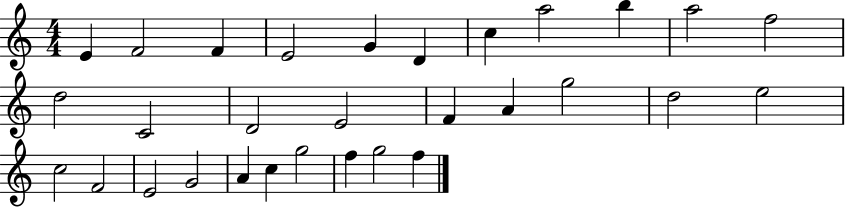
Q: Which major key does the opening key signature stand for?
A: C major